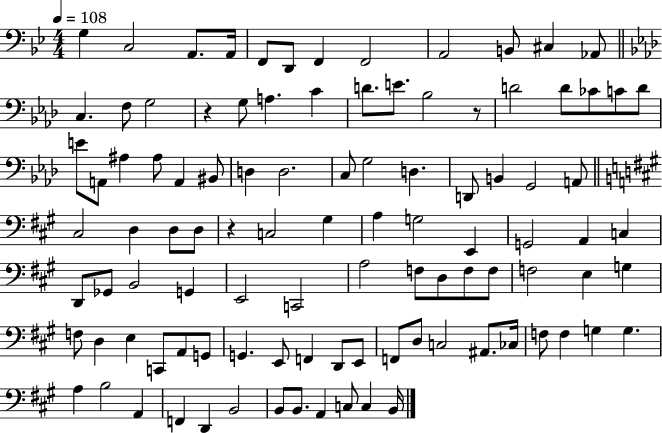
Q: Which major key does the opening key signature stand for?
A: Bb major